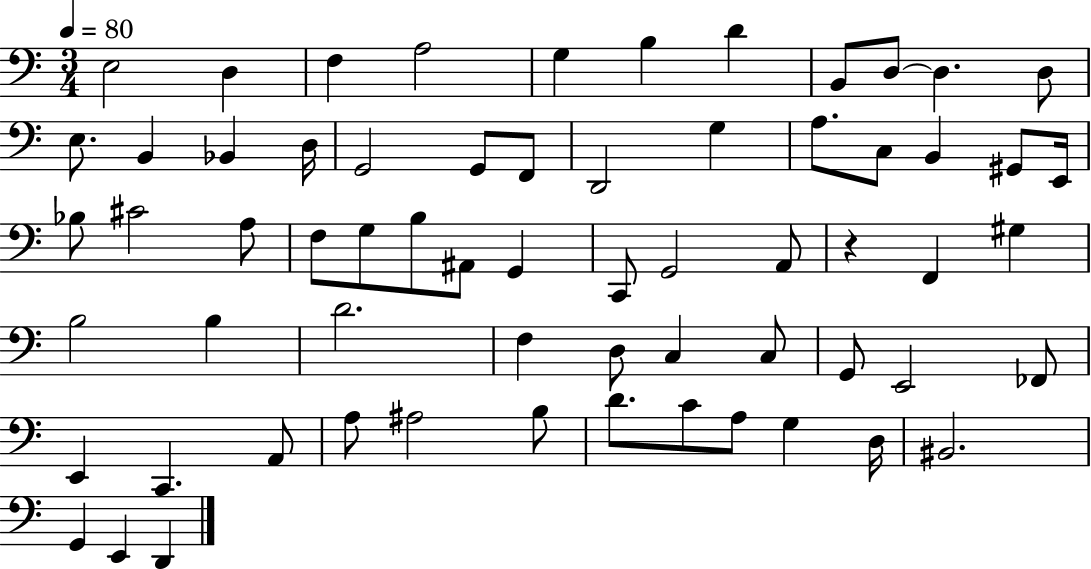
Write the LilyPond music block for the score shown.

{
  \clef bass
  \numericTimeSignature
  \time 3/4
  \key c \major
  \tempo 4 = 80
  e2 d4 | f4 a2 | g4 b4 d'4 | b,8 d8~ d4. d8 | \break e8. b,4 bes,4 d16 | g,2 g,8 f,8 | d,2 g4 | a8. c8 b,4 gis,8 e,16 | \break bes8 cis'2 a8 | f8 g8 b8 ais,8 g,4 | c,8 g,2 a,8 | r4 f,4 gis4 | \break b2 b4 | d'2. | f4 d8 c4 c8 | g,8 e,2 fes,8 | \break e,4 c,4. a,8 | a8 ais2 b8 | d'8. c'8 a8 g4 d16 | bis,2. | \break g,4 e,4 d,4 | \bar "|."
}